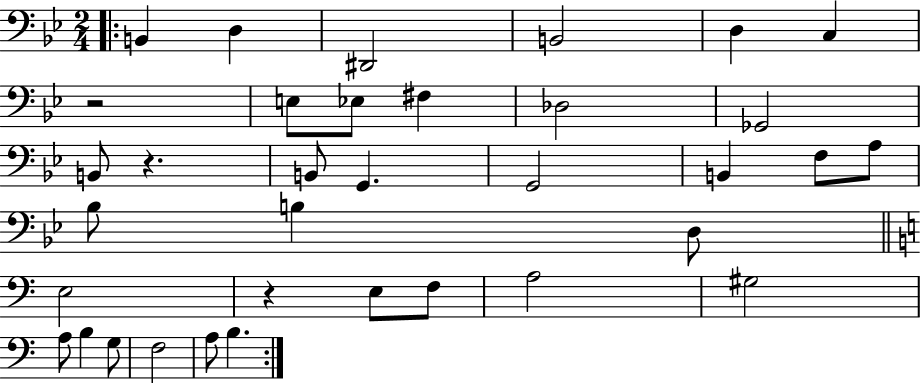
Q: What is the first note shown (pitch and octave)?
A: B2